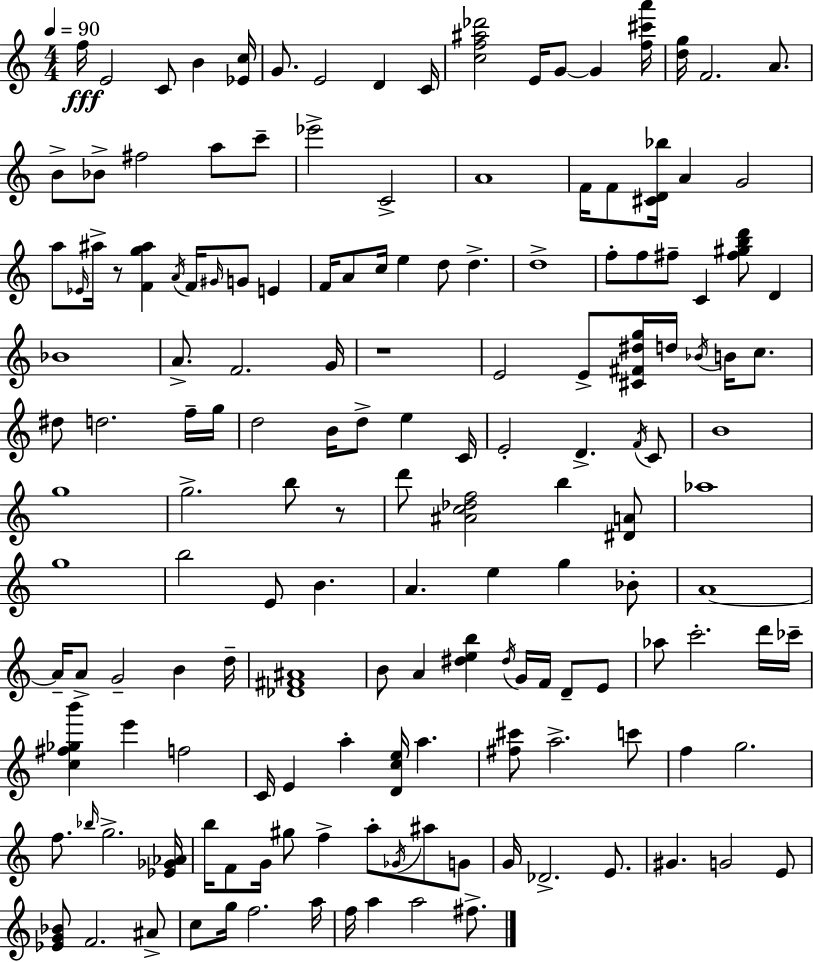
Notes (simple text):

F5/s E4/h C4/e B4/q [Eb4,C5]/s G4/e. E4/h D4/q C4/s [C5,F5,A#5,Db6]/h E4/s G4/e G4/q [F5,C#6,A6]/s [D5,G5]/s F4/h. A4/e. B4/e Bb4/e F#5/h A5/e C6/e Eb6/h C4/h A4/w F4/s F4/e [C#4,D4,Bb5]/s A4/q G4/h A5/e {Eb4/s} A#5/s R/e [F4,G5,A#5]/q {A4/s} F4/s {G#4/s} G4/e E4/q F4/s A4/e C5/s E5/q D5/e D5/q. D5/w F5/e F5/e F#5/e C4/q [F#5,G#5,B5,D6]/e D4/q Bb4/w A4/e. F4/h. G4/s R/w E4/h E4/e [C#4,F#4,D#5,G5]/s D5/s {Bb4/s} B4/s C5/e. D#5/e D5/h. F5/s G5/s D5/h B4/s D5/e E5/q C4/s E4/h D4/q. {F4/s} C4/e B4/w G5/w G5/h. B5/e R/e D6/e [A#4,C5,Db5,F5]/h B5/q [D#4,A4]/e Ab5/w G5/w B5/h E4/e B4/q. A4/q. E5/q G5/q Bb4/e A4/w A4/s A4/e G4/h B4/q D5/s [Db4,F#4,A#4]/w B4/e A4/q [D#5,E5,B5]/q {D#5/s} G4/s F4/s D4/e E4/e Ab5/e C6/h. D6/s Cb6/s [C5,F#5,Gb5,B6]/q E6/q F5/h C4/s E4/q A5/q [D4,C5,E5]/s A5/q. [F#5,C#6]/e A5/h. C6/e F5/q G5/h. F5/e. {Bb5/s} G5/h. [Eb4,Gb4,Ab4]/s B5/s F4/e G4/s G#5/e F5/q A5/e {Gb4/s} A#5/e G4/e G4/s Db4/h. E4/e. G#4/q. G4/h E4/e [Eb4,G4,Bb4]/e F4/h. A#4/e C5/e G5/s F5/h. A5/s F5/s A5/q A5/h F#5/e.